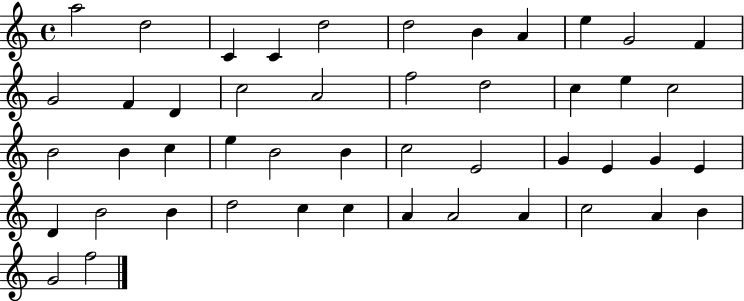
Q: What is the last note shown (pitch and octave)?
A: F5